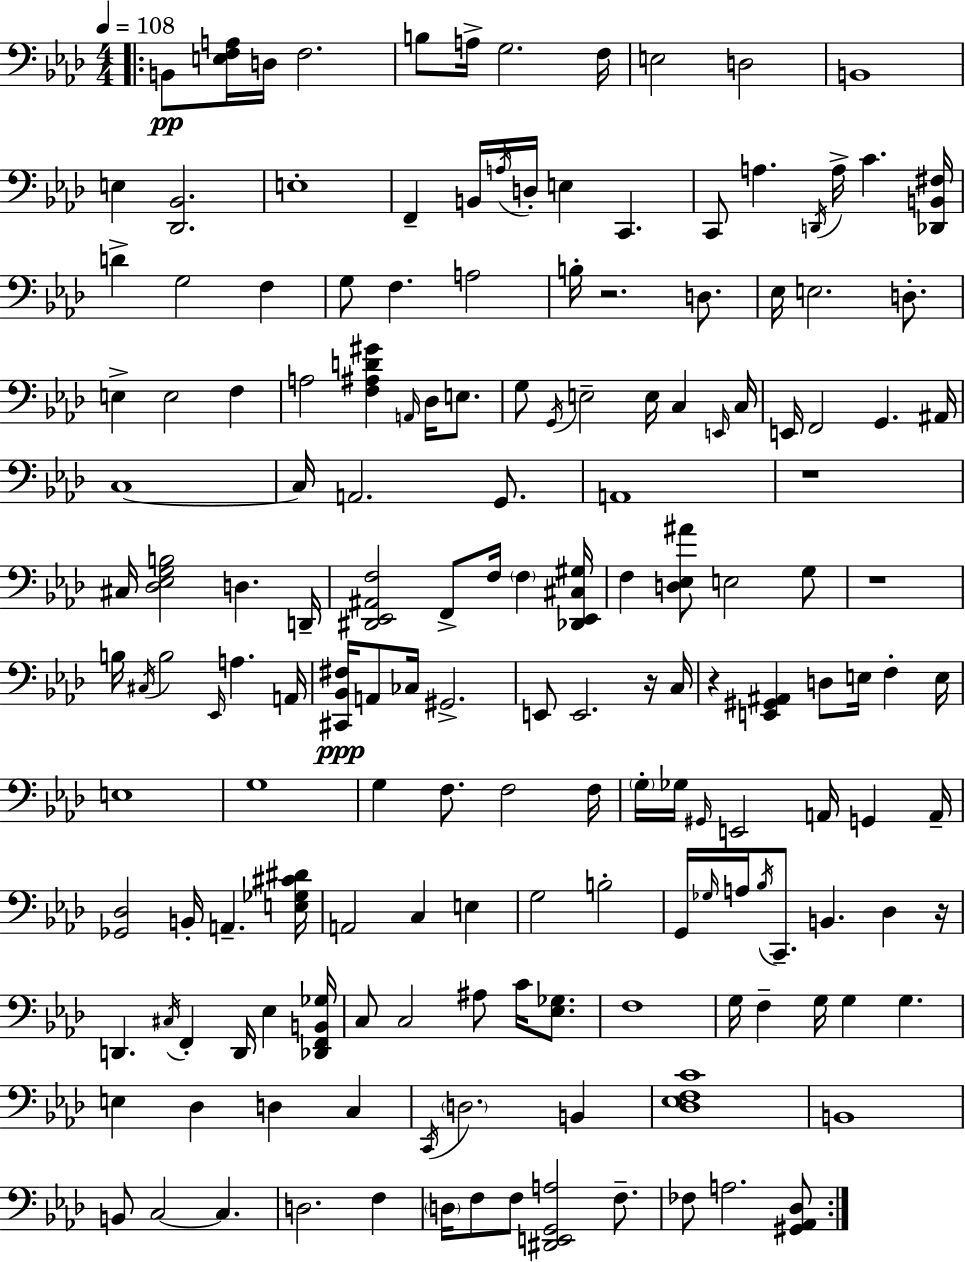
B2/e [E3,F3,A3]/s D3/s F3/h. B3/e A3/s G3/h. F3/s E3/h D3/h B2/w E3/q [Db2,Bb2]/h. E3/w F2/q B2/s {A3/s} D3/s E3/q C2/q. C2/e A3/q. {D2/s} A3/s C4/q. [Db2,B2,F#3]/s D4/q G3/h F3/q G3/e F3/q. A3/h B3/s R/h. D3/e. Eb3/s E3/h. D3/e. E3/q E3/h F3/q A3/h [F3,A#3,D4,G#4]/q {A2/s} Db3/s E3/e. G3/e {G2/s} E3/h E3/s C3/q {E2/s} C3/s E2/s F2/h G2/q. A#2/s C3/w C3/s A2/h. G2/e. A2/w R/w C#3/s [Db3,Eb3,G3,B3]/h D3/q. D2/s [D#2,Eb2,A#2,F3]/h F2/e F3/s F3/q [Db2,Eb2,C#3,G#3]/s F3/q [D3,Eb3,A#4]/e E3/h G3/e R/w B3/s {C#3/s} B3/h {Eb2/s} A3/q. A2/s [C#2,Bb2,F#3]/s A2/e Cb3/s G#2/h. E2/e E2/h. R/s C3/s R/q [E2,G#2,A#2]/q D3/e E3/s F3/q E3/s E3/w G3/w G3/q F3/e. F3/h F3/s G3/s Gb3/s {G#2/s} E2/h A2/s G2/q A2/s [Gb2,Db3]/h B2/s A2/q. [E3,Gb3,C#4,D#4]/s A2/h C3/q E3/q G3/h B3/h G2/s {Gb3/s} A3/s {Bb3/s} C2/e. B2/q. Db3/q R/s D2/q. {C#3/s} F2/q D2/s Eb3/q [Db2,F2,B2,Gb3]/s C3/e C3/h A#3/e C4/s [Eb3,Gb3]/e. F3/w G3/s F3/q G3/s G3/q G3/q. E3/q Db3/q D3/q C3/q {C2/s} D3/h. B2/q [Db3,Eb3,F3,C4]/w B2/w B2/e C3/h C3/q. D3/h. F3/q D3/s F3/e F3/e [D#2,E2,G2,A3]/h F3/e. Fb3/e A3/h. [G#2,Ab2,Db3]/e